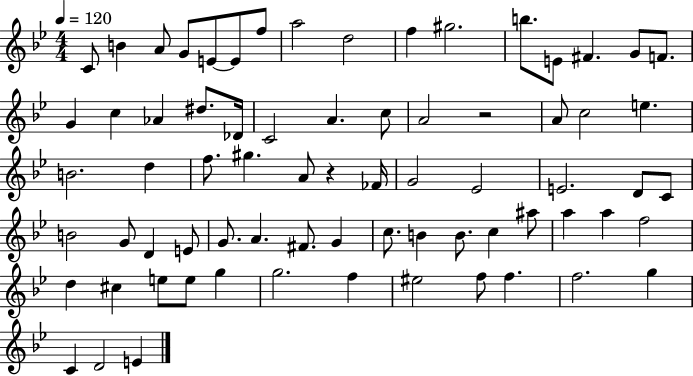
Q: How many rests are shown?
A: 2